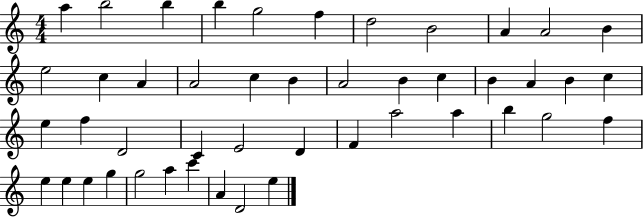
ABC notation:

X:1
T:
M:4/4
L:1/8
K:C
a2 b4 b2 | b2 g4 f2 | d4 B4 | A2 A4 B2 |
e4 c2 A2 | A4 c2 B2 | A4 B2 c2 | B2 A2 B2 c2 |
e2 f2 D4 | C2 E4 D2 | F2 a4 a2 | b2 g4 f2 |
e2 e2 e2 g2 | g4 a2 c'2 | A2 D4 e2 |]